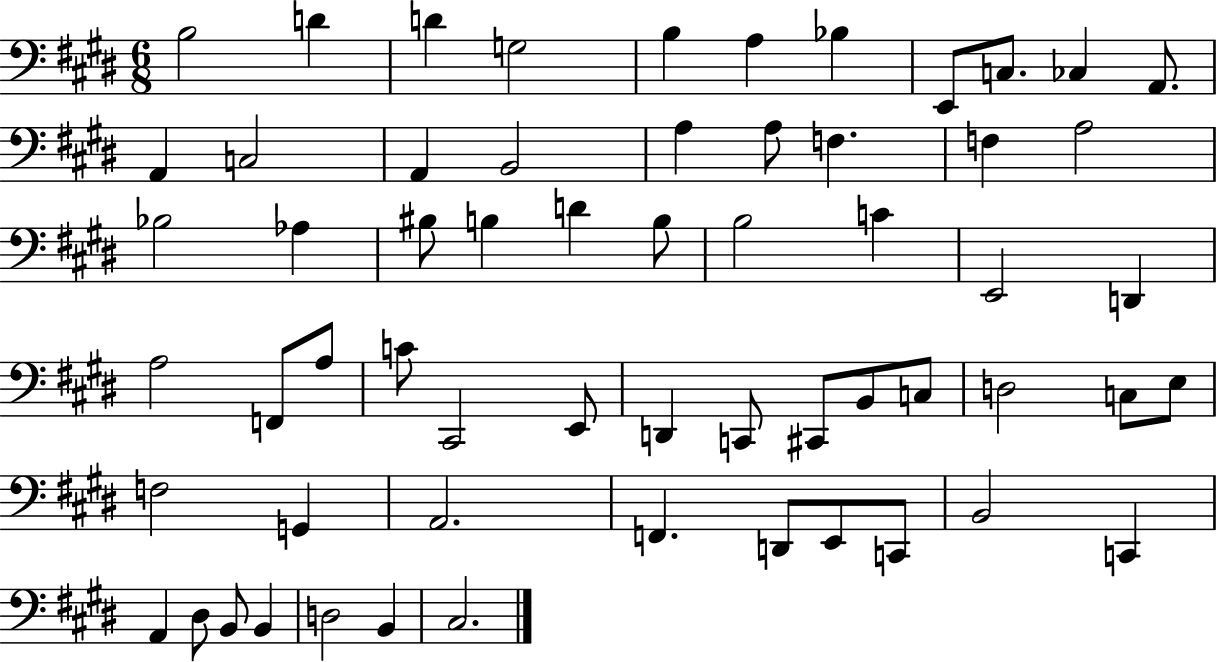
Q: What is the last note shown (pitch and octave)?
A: C#3